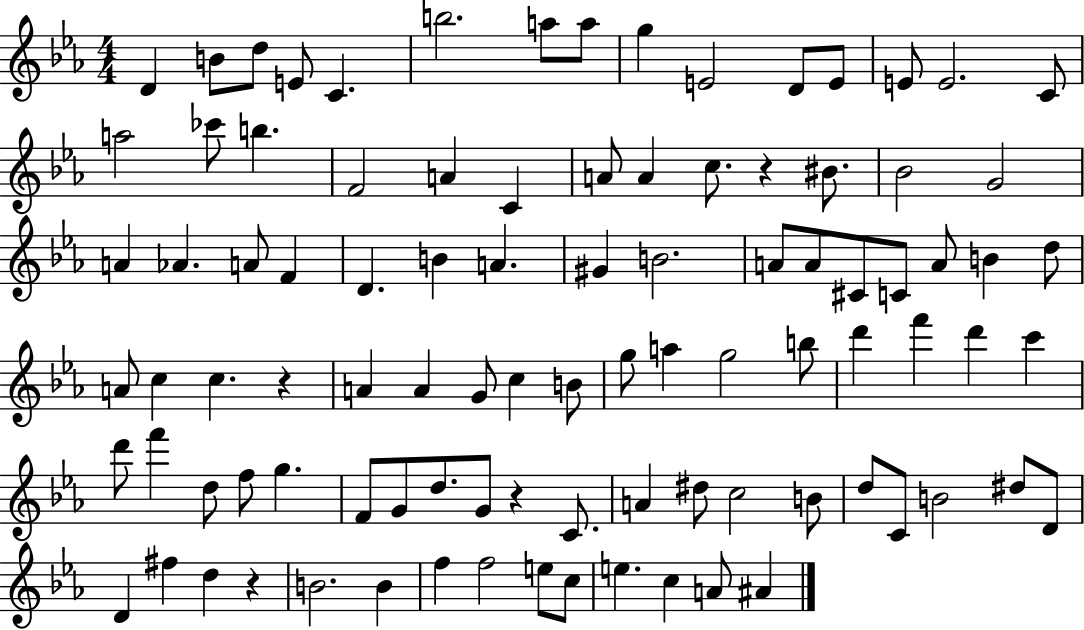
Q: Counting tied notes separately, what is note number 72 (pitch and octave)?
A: C5